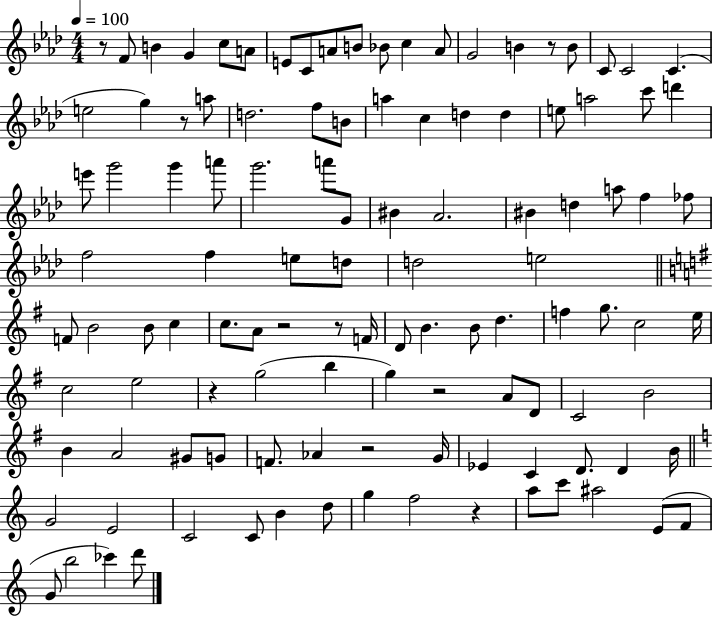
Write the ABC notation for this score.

X:1
T:
M:4/4
L:1/8
Q:1/4=100
K:Ab
z F =B2 G2 c =A | =E C =A =B _B c2 =A | G4 =B2 z =B | C C4 (C3 |
=e4 g2) z =a | =d6 f =B | =a2 c2 =d2 =d2 | =e =a4 c' =d'2 |
=e' g'4 g'2 =a' | g'6 =a' G | ^B2 A6 | ^B2 =d2 =a f2 _f |
f4 f2 =e =d | =d4 =e4 ||
K:G
=F B4 B c2 | c3/2 A z4 z =F/2 | D B3 B d3 | =f2 g3/2 c4 e/2 |
c4 e4 | z2 (g4 b2 | g2) z4 A D | C4 B4 |
B2 A4 ^G =G | =F3/2 _A2 z4 G/2 | _E2 C2 D3/2 D2 B/2 ||
K:C
G4 E4 | C4 C B2 d | g2 f4 z2 | a c' ^a4 (E F |
G b4 _c'2) d' |]